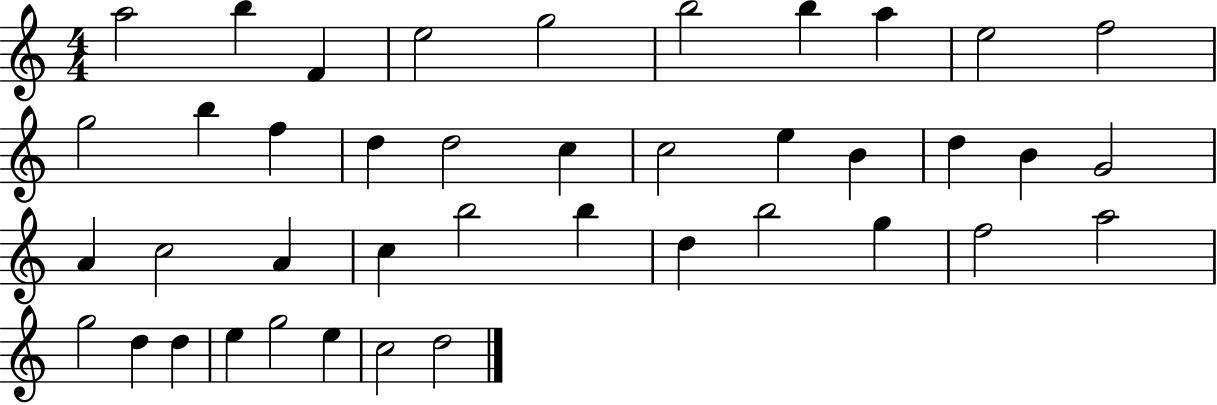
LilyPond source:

{
  \clef treble
  \numericTimeSignature
  \time 4/4
  \key c \major
  a''2 b''4 f'4 | e''2 g''2 | b''2 b''4 a''4 | e''2 f''2 | \break g''2 b''4 f''4 | d''4 d''2 c''4 | c''2 e''4 b'4 | d''4 b'4 g'2 | \break a'4 c''2 a'4 | c''4 b''2 b''4 | d''4 b''2 g''4 | f''2 a''2 | \break g''2 d''4 d''4 | e''4 g''2 e''4 | c''2 d''2 | \bar "|."
}